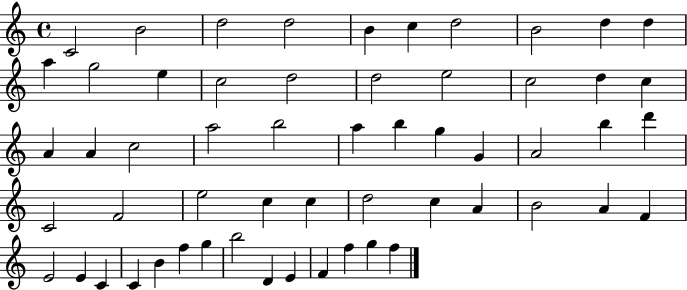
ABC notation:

X:1
T:
M:C
L:1/8
K:C
C4 B4 | d4 d4 | B2 c2 d4 | B4 d2 d2 |
a2 g4 e2 | c4 d4 | d4 e4 | c4 d2 c2 |
A2 A2 c4 | a4 b4 | a2 b2 g2 G2 | A4 b2 d'2 |
C4 F4 | e4 c2 c2 | d4 c2 A2 | B4 A2 F2 |
E4 E2 C2 | C2 B2 f2 g2 | b4 D2 E2 | F2 f2 g2 f2 |]